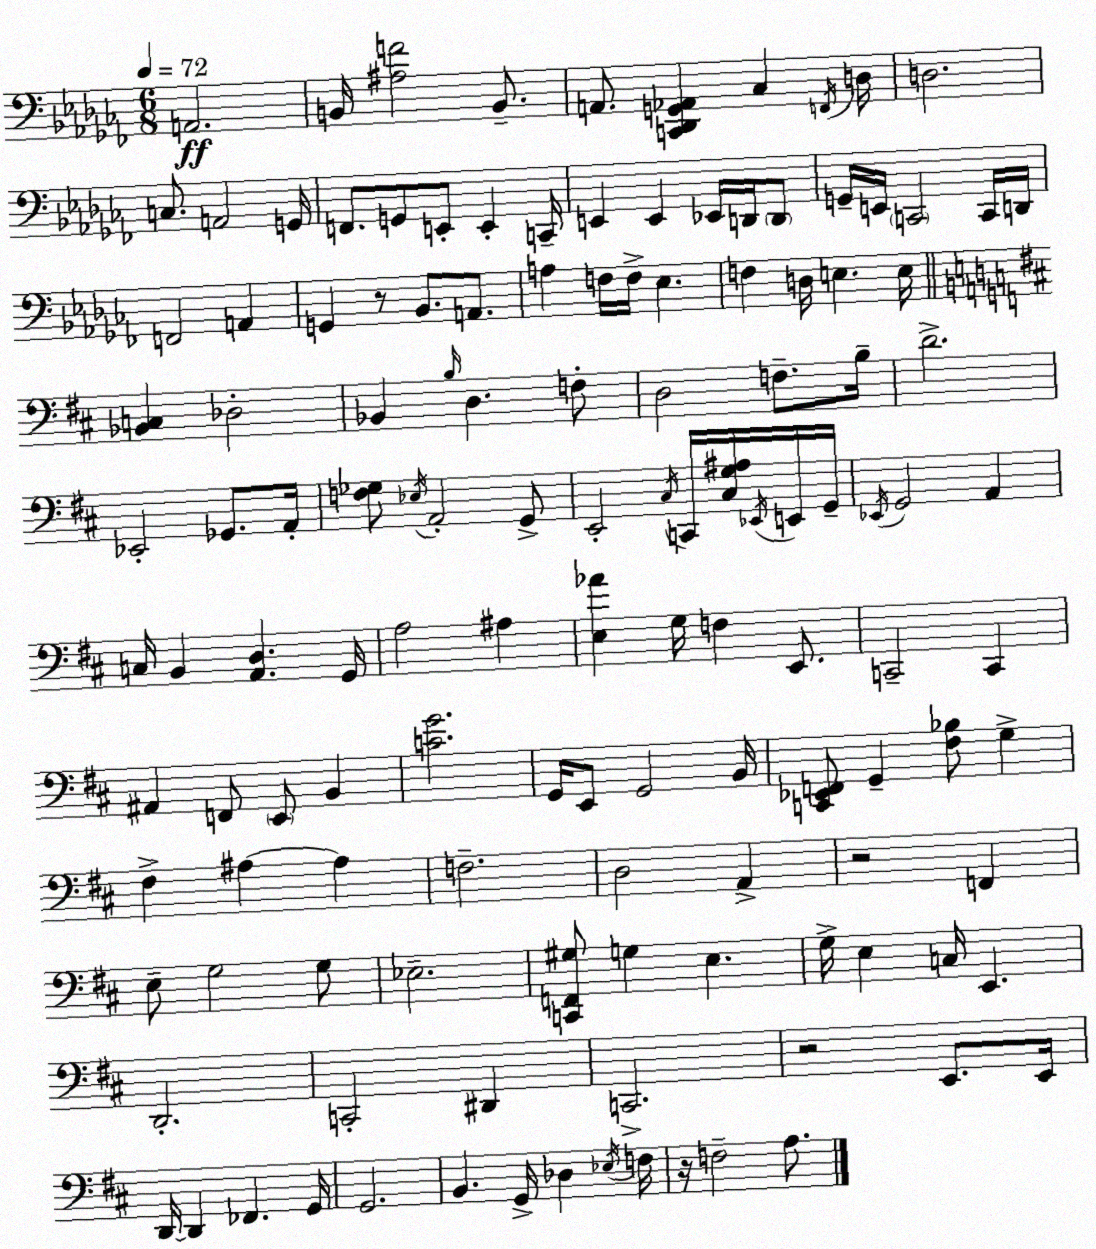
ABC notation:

X:1
T:
M:6/8
L:1/8
Q:1/4=72
K:Abm clef=bass
!ff!=A,,6 | =B,,/2 [^A,=F]4 !tenuto!=B,,3/2 | =A,,3/2 [=C,,D,,=G,,_A,,]2 _C,2 {/=F,,/2} =D,/2 | =D,6 |
=C,3/2 =A,,4 =G,,/2 | =F,,3/2 =G,, .=E,, .=E,,2 !tenuto!=C,,/2 | =E,,2 =E,,2 _E,,/2 =D,,/2 =D,, | !tenuto!=G,,/2 =E,,/2 =C,,4 =C,,/2 =D,,/2 |
=F,,4 =A,,2 | =G,,2 z B,,3/2 =A,,3/2 | =A,2 =F,/2 !accent!=F,/2 E,3 | =F,2 =D,/2 =E,3 =E,/2 ||
K:D clef=bass
[_B,,=C,]2 ._D,4 | _B,,2 {=B,/2} D,3 .=F, | D,4 !tenuto!=F,3/2 !tenuto!B,/2 | !accent!D6 |
._E,,4 _G,,3/2 .A,,/2 | [=F,_G,] {/_E,/2} .A,,4 !accent!=G,, | .E,,4 {/C,/2} =C,,/2 [^C,G,^A,]/2 {/_E,,/2} =E,,/2 !tenuto!G,,/2 | {/_E,,/2} G,,4 A,,2 |
=C,/2 B,,2 [A,,D,]3 G,,/2 | A,4 ^A,2 | [E,_A]2 G,/2 =F,2 E,,3/2 | !tenuto!=C,,4 =C,,2 |
^A,,2 =F,, E,, B,,2 | [=CG]6 | G,,/2 E,, G,,4 B,,/2 | [=C,,_E,,=F,,] !tenuto!G,,2 [^F,_B,] !accent!G,2 |
!accent!F,2 ^A,2- ^A,2 | !tenuto!=F,6 | D,4 !accent!A,,2 | z4 =F,,2 |
!tenuto!E, G,4 G, | !tenuto!_E,6 | [=C,,=F,,^G,] =G,2 E,3 | !accent!G,/2 E,2 =C,/2 E,,3 |
.D,,6 | .=C,,4 ^D,,2 | !accent!=C,,6 | z4 E,,3/2 E,,/2 |
D,,/2- D,,2 _F,,3 G,,/2 | G,,6 | B,,3 !accent!G,,/2 _D,2 {/_E,/2} =F,/2 | z/2 !tenuto!=F,4 A,3/2 |]